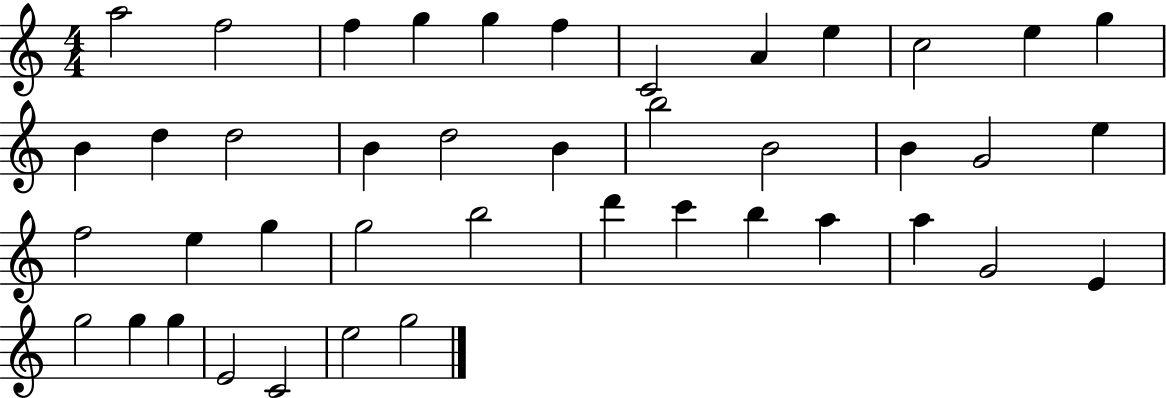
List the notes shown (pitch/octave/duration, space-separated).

A5/h F5/h F5/q G5/q G5/q F5/q C4/h A4/q E5/q C5/h E5/q G5/q B4/q D5/q D5/h B4/q D5/h B4/q B5/h B4/h B4/q G4/h E5/q F5/h E5/q G5/q G5/h B5/h D6/q C6/q B5/q A5/q A5/q G4/h E4/q G5/h G5/q G5/q E4/h C4/h E5/h G5/h